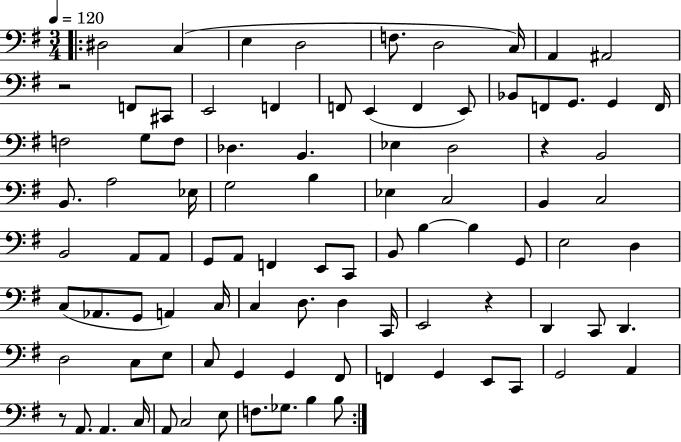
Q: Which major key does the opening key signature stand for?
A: G major